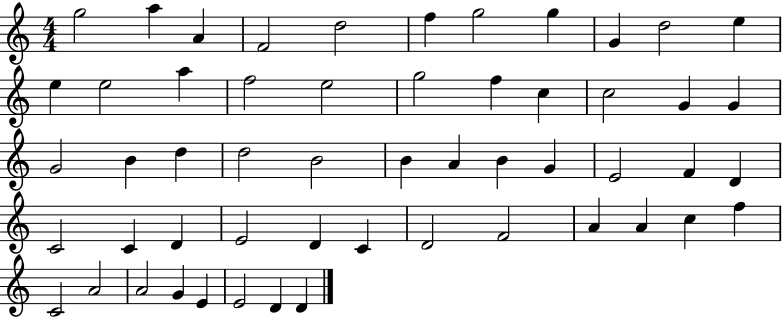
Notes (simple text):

G5/h A5/q A4/q F4/h D5/h F5/q G5/h G5/q G4/q D5/h E5/q E5/q E5/h A5/q F5/h E5/h G5/h F5/q C5/q C5/h G4/q G4/q G4/h B4/q D5/q D5/h B4/h B4/q A4/q B4/q G4/q E4/h F4/q D4/q C4/h C4/q D4/q E4/h D4/q C4/q D4/h F4/h A4/q A4/q C5/q F5/q C4/h A4/h A4/h G4/q E4/q E4/h D4/q D4/q